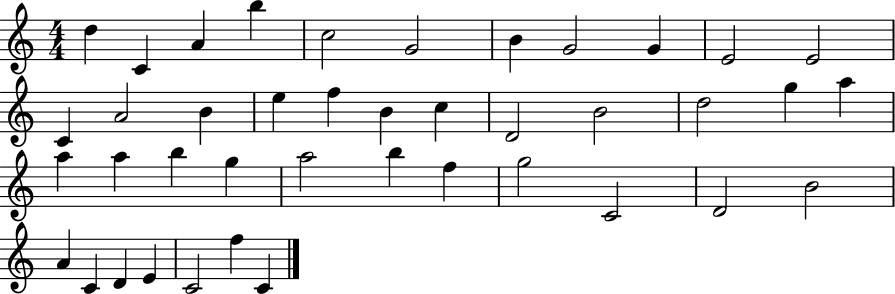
{
  \clef treble
  \numericTimeSignature
  \time 4/4
  \key c \major
  d''4 c'4 a'4 b''4 | c''2 g'2 | b'4 g'2 g'4 | e'2 e'2 | \break c'4 a'2 b'4 | e''4 f''4 b'4 c''4 | d'2 b'2 | d''2 g''4 a''4 | \break a''4 a''4 b''4 g''4 | a''2 b''4 f''4 | g''2 c'2 | d'2 b'2 | \break a'4 c'4 d'4 e'4 | c'2 f''4 c'4 | \bar "|."
}